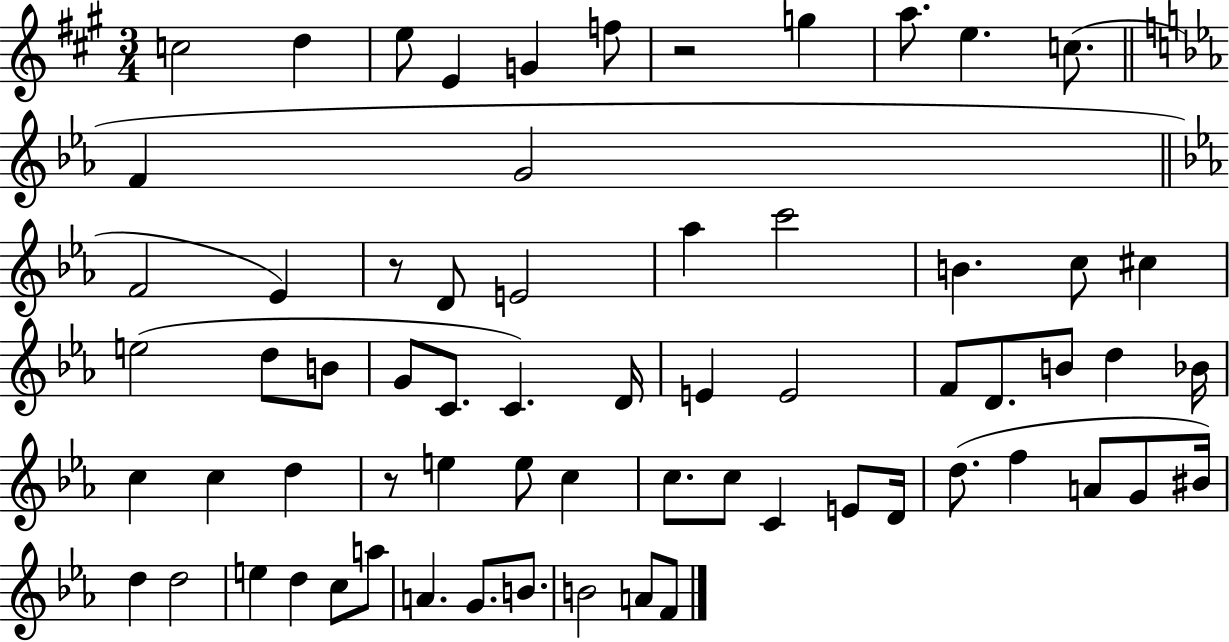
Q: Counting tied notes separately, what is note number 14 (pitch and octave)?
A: Eb4